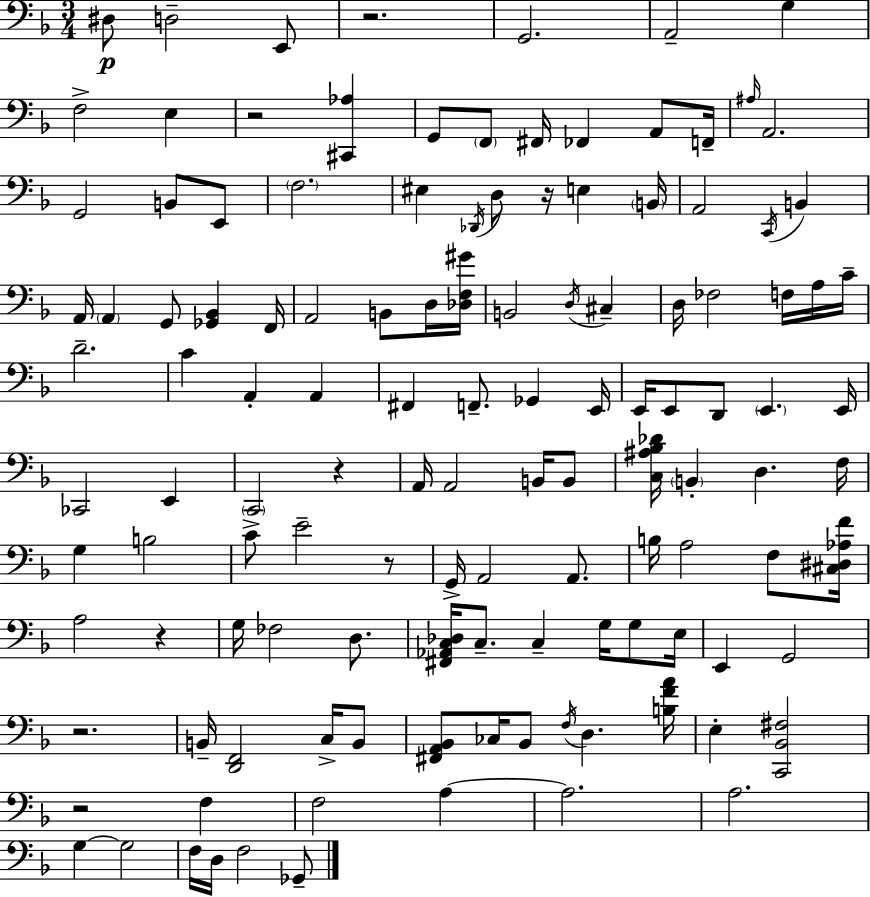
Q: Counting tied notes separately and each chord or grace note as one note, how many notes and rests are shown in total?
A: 124